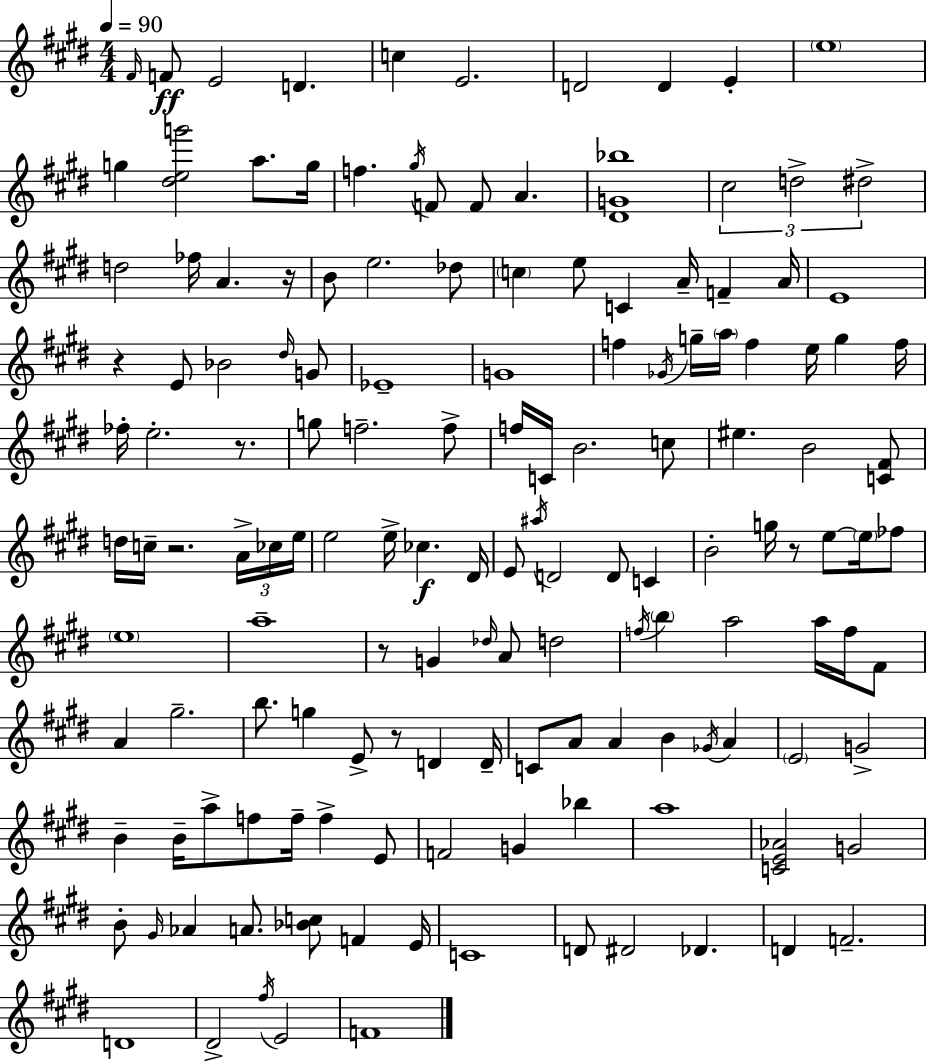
X:1
T:
M:4/4
L:1/8
Q:1/4=90
K:E
{F/2} !ff!=F E4 =D3 | =c2 E6 | =D4 =D2 .E2 | e8 |
=g2 [de=g']4 a3/2 =g/2 | =f3 {/g/2} =F =F A3 | [D=G_b]8 | (3c4 !accent!=d4 !accent!^d4 |
=d4 _f/2 A3 z/2 | B e6 _d | =c2 e =C2 !tenuto!A/2 !tenuto!=F2 A/2 | E8 |
z2 E _B4 {d/2} =G | !tenuto!_E8 | =G8 | =f2 {/_G/2} !tenuto!=g/2 a/2 =f2 e/2 =g2 =f/2 |
._f/2 .e6 z3/2 | =g !tenuto!=f6 !accent!=f | =f/2 =C/2 B6 =c | ^e3 B4 [=CF] |
=d/2 !tenuto!=c/2 z6 (3!accent!A/2 _c/2 e/2 | e4 !accent!e/2 !f!_c3 D/2 | E {/^a/2} =D4 =D =C2 | .B4 =g/2 z e- e/2 _f |
e8 | !tenuto!a8 | z =G2 {_d/2} A =d4 | {/=f/2} b2 a4 a/2 =f/2 ^F |
A2 !tenuto!g6 | b3/2 =g2 !accent!E z =D2 !tenuto!=D/2 | =C A A2 B2 {/_G/2} A2 | E4 !accent!=G4 |
!tenuto!B2 !tenuto!B/2 !accent!a =f !tenuto!=f/2 !accent!=f2 E | =F4 =G2 _b2 | a8 | [=CE_A]4 =G4 |
.B {G/2} _A2 =A3/2 [_B=c] =F2 E/2 | =C8 | =D ^D4 _D3 | =D2 !tenuto!=F6 |
=D8 | !accent!D4 {/f/2} E4 | =F8 |]